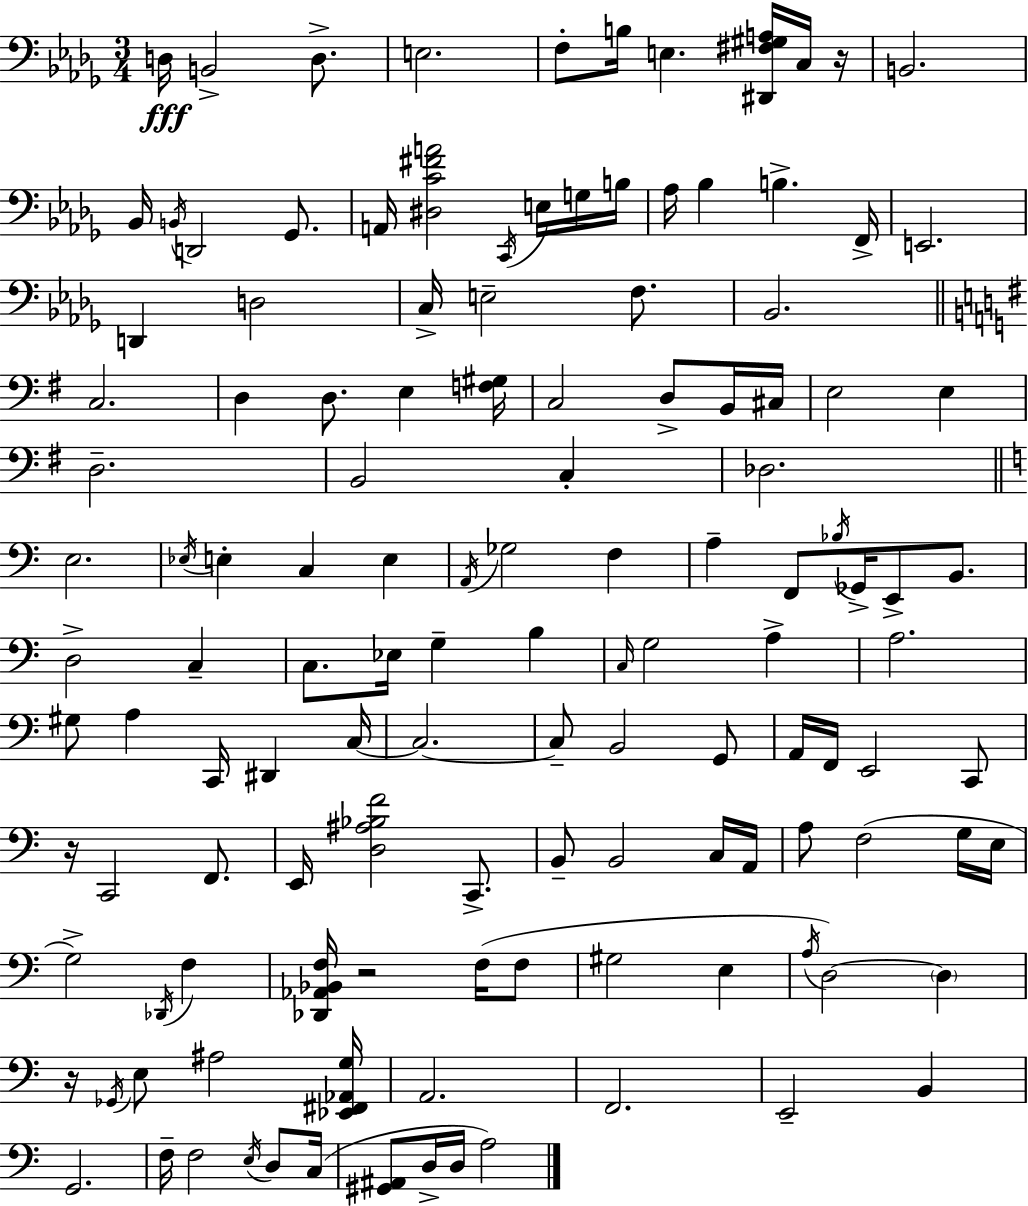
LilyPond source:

{
  \clef bass
  \numericTimeSignature
  \time 3/4
  \key bes \minor
  d16\fff b,2-> d8.-> | e2. | f8-. b16 e4. <dis, fis gis a>16 c16 r16 | b,2. | \break bes,16 \acciaccatura { b,16 } d,2 ges,8. | a,16 <dis c' fis' a'>2 \acciaccatura { c,16 } e16 g16 b16 | aes16 bes4 b4.-> f,16-> | e,2. | \break d,4 d2 | c16-> e2-- f8. | bes,2. | \bar "||" \break \key e \minor c2. | d4 d8. e4 <f gis>16 | c2 d8-> b,16 cis16 | e2 e4 | \break d2.-- | b,2 c4-. | des2. | \bar "||" \break \key c \major e2. | \acciaccatura { ees16 } e4-. c4 e4 | \acciaccatura { a,16 } ges2 f4 | a4-- f,8 \acciaccatura { bes16 } ges,16-> e,8-> b,8. | \break d2-> c4-- | c8. ees16 g4-- b4 | \grace { c16 } g2 a4-> | a2. | \break gis8 a4 c,16 dis,4 c16~ | c2.~ | c8-- b,2 g,8 | a,16 f,16 e,2 c,8 | \break r16 c,2 f,8. | e,16 <d ais bes f'>2 c,8.-> | b,8-- b,2 c16 a,16 | a8 f2( g16 e16 | \break g2->) \acciaccatura { des,16 } f4 | <des, aes, bes, f>16 r2 f16( f8 | gis2 e4 | \acciaccatura { a16 } d2~) \parenthesize d4 | \break r16 \acciaccatura { ges,16 } e8 ais2 <ees, fis, aes, g>16 | a,2. | f,2. | e,2-- b,4 | \break g,2. | f16-- f2 \acciaccatura { e16 } d8 c16( | <gis, ais,>8 d16-> d16 a2) | \bar "|."
}